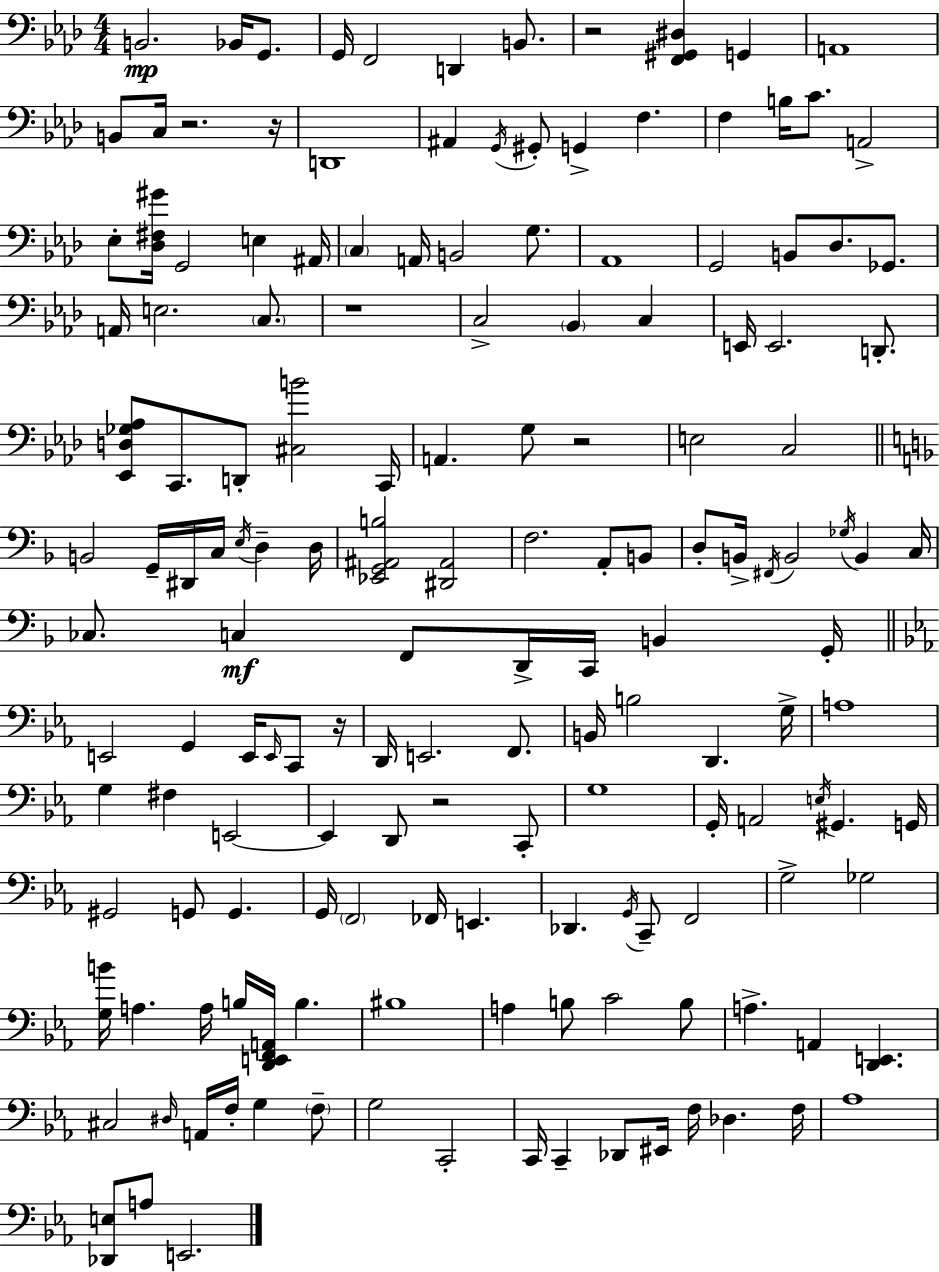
X:1
T:
M:4/4
L:1/8
K:Ab clef=bass
!mp!=B,,6 _B,,/2 G,,3/2 | G,,/2 F,,4 =D,,2 =B,,3/2 | z4 [F,,^G,,^D,]2 =G,,2 | =A,,8 |
=B,, C,/2 z6 z/2 | =D,,8 | ^A,,2 {/G,,/2} .^G,, !accent!=G,,2 F,3 | F,2 =B,/2 C3/2 !accent!=A,,4 |
.E, [D,^F,^G]/2 =G,,4 =E,2 ^A,,/2 | C,2 =A,,/2 =B,,4 G,3/2 | A,,8 | G,,4 =B,, D,3/2 _G,,3/2 |
=A,,/2 =E,6 C,3/2 | z8 | !accent!C,4 B,,2 C,2 | =E,,/2 =E,,6 .=D,,3/2 |
[E,,=D,_G,A,] C,,3/2 .=D,, [^C,=B]4 =C,,/2 | =A,,3 G, z4 | =E,4 C,4 ||
K:F clef=bass
=B,,4 !tenuto!G,,/2 ^D,,/2 C,/2 {/E,/2} !tenuto!=D,2 =D,/2 | [_E,,G,,^A,,=B,]4 [^D,,^A,,]4 | F,6 .A,, =B,, | .D, !accent!=B,,/2 {/^F,,/2} =B,,4 {/_G,/2} =B,,2 C,/2 |
_C,3/2 !mf!=C,2 F,, !accent!D,,/2 =C,,/2 =B,,2 .G,,/2 ||
K:Eb clef=bass
=E,,4 G,,2 =E,,/2 {=E,,/2} C,, z/2 | D,,/2 =E,,6 F,,3/2 | =B,,/2 =B,4 D,,3 !accent!G,/2 | =A,8 |
G,2 ^F,2 =E,,4- | =E,,2 D,, z4 .C,, | G,8 | .G,,/2 =A,,4 {/=E,/2} ^G,,3 =G,,/2 |
^G,,4 =G,, =G,,3 | G,,/2 F,,4 _F,,/2 =E,,3 | _D,,3 {/G,,/2} !tenuto!C,, F,,4 | !accent!G,4 _G,4 |
[G,=B]/2 =A,3 =A,/2 =B,/2 [D,,=E,,F,,=A,,]/2 =B,3 | ^B,8 | =A,2 =B, C4 =B, | !accent!=A,3 =A,,2 [D,,=E,,]3 |
^C,4 {^D,/2} =A,,/2 .F,/2 G,2 !tenuto!F, | G,4 .C,,4 | C,,/2 !tenuto!C,,2 _D,, ^E,,/2 F,/2 _D,3 F,/2 | A,8 |
[_D,,=E,] =A, =E,,6 |]